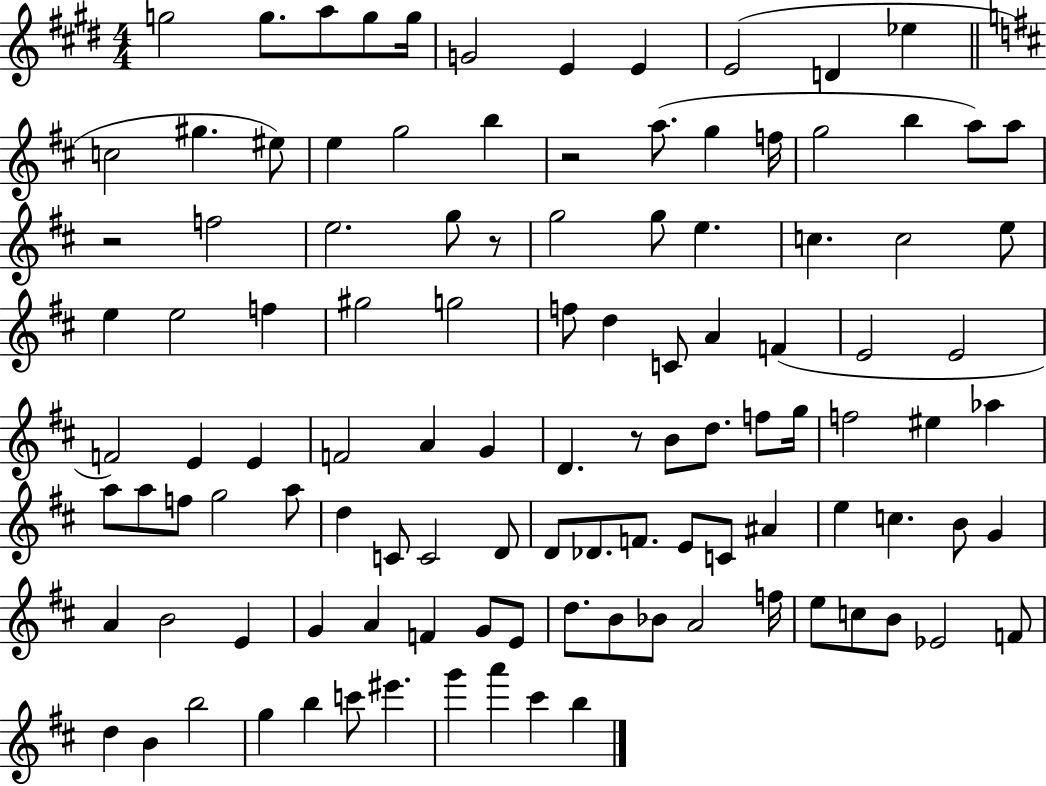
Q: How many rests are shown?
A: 4